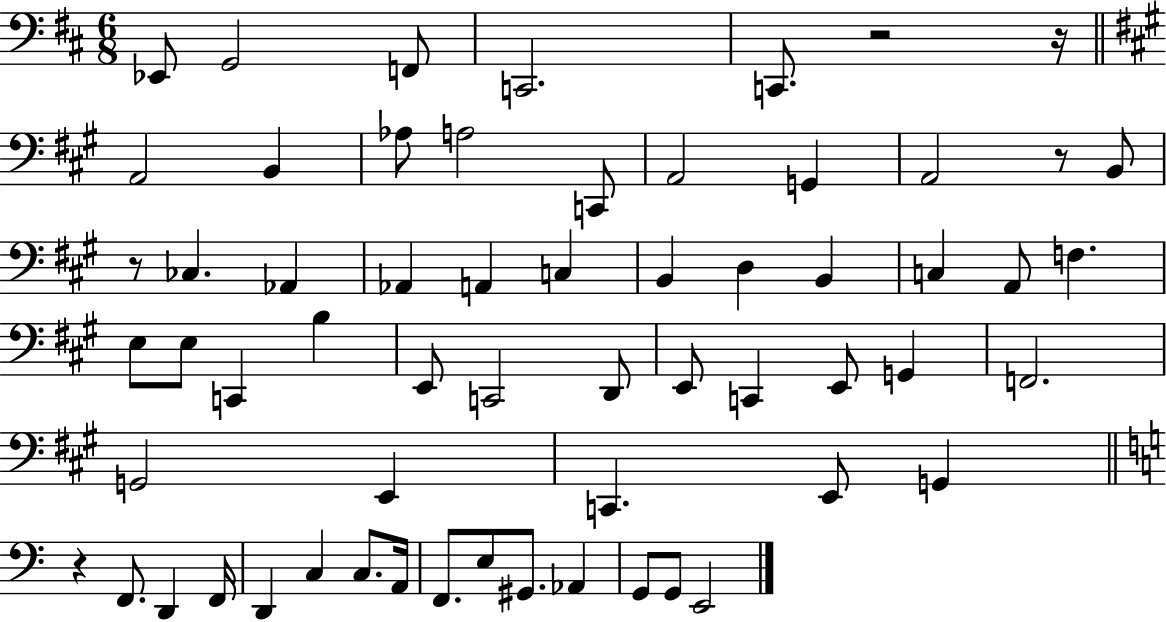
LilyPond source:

{
  \clef bass
  \numericTimeSignature
  \time 6/8
  \key d \major
  ees,8 g,2 f,8 | c,2. | c,8. r2 r16 | \bar "||" \break \key a \major a,2 b,4 | aes8 a2 c,8 | a,2 g,4 | a,2 r8 b,8 | \break r8 ces4. aes,4 | aes,4 a,4 c4 | b,4 d4 b,4 | c4 a,8 f4. | \break e8 e8 c,4 b4 | e,8 c,2 d,8 | e,8 c,4 e,8 g,4 | f,2. | \break g,2 e,4 | c,4. e,8 g,4 | \bar "||" \break \key c \major r4 f,8. d,4 f,16 | d,4 c4 c8. a,16 | f,8. e8 gis,8. aes,4 | g,8 g,8 e,2 | \break \bar "|."
}